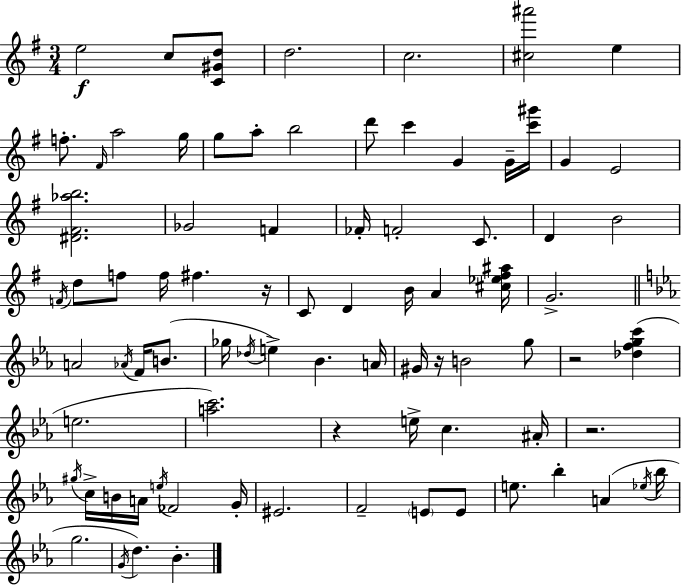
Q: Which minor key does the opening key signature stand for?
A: E minor